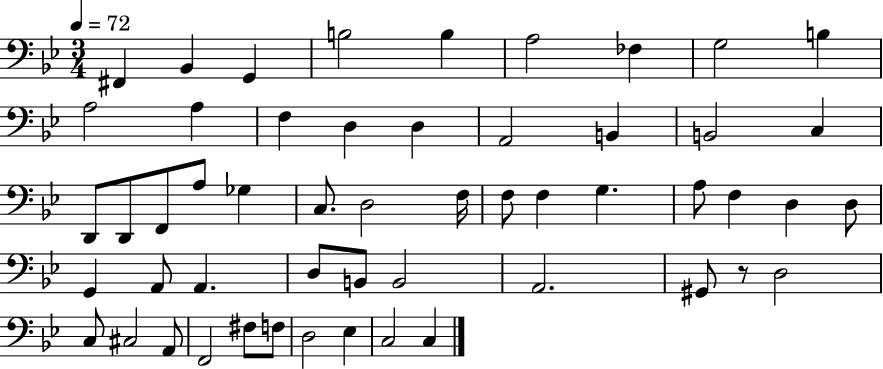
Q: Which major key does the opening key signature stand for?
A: Bb major